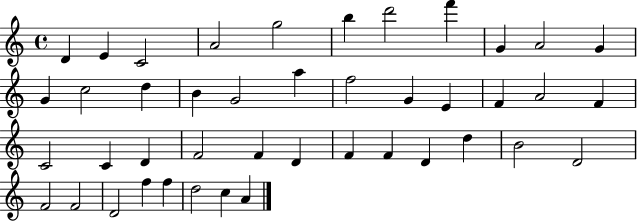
{
  \clef treble
  \time 4/4
  \defaultTimeSignature
  \key c \major
  d'4 e'4 c'2 | a'2 g''2 | b''4 d'''2 f'''4 | g'4 a'2 g'4 | \break g'4 c''2 d''4 | b'4 g'2 a''4 | f''2 g'4 e'4 | f'4 a'2 f'4 | \break c'2 c'4 d'4 | f'2 f'4 d'4 | f'4 f'4 d'4 d''4 | b'2 d'2 | \break f'2 f'2 | d'2 f''4 f''4 | d''2 c''4 a'4 | \bar "|."
}